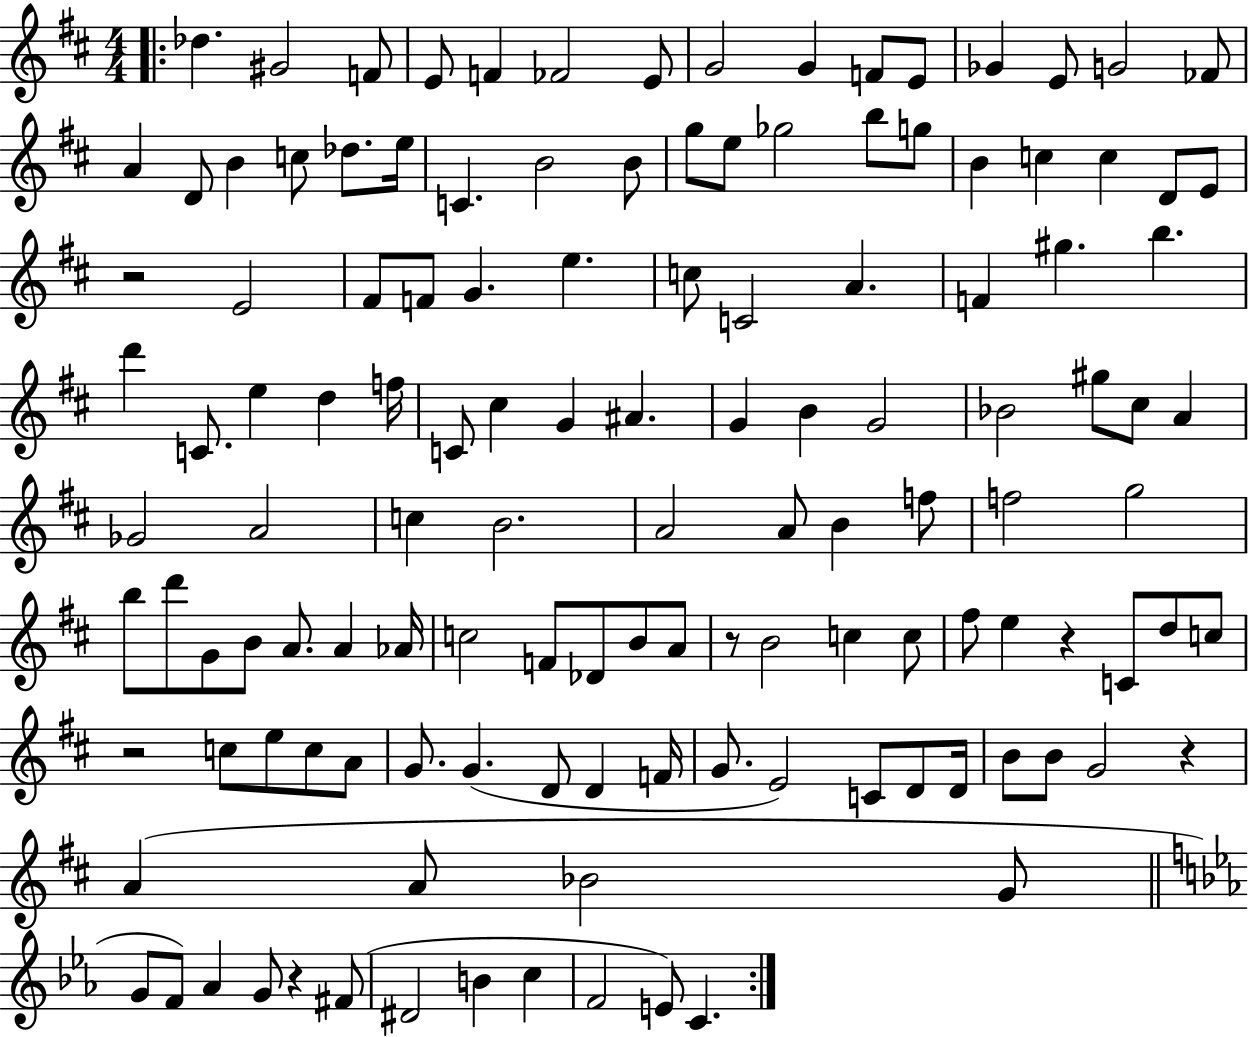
{
  \clef treble
  \numericTimeSignature
  \time 4/4
  \key d \major
  \repeat volta 2 { \bar ".|:" des''4. gis'2 f'8 | e'8 f'4 fes'2 e'8 | g'2 g'4 f'8 e'8 | ges'4 e'8 g'2 fes'8 | \break a'4 d'8 b'4 c''8 des''8. e''16 | c'4. b'2 b'8 | g''8 e''8 ges''2 b''8 g''8 | b'4 c''4 c''4 d'8 e'8 | \break r2 e'2 | fis'8 f'8 g'4. e''4. | c''8 c'2 a'4. | f'4 gis''4. b''4. | \break d'''4 c'8. e''4 d''4 f''16 | c'8 cis''4 g'4 ais'4. | g'4 b'4 g'2 | bes'2 gis''8 cis''8 a'4 | \break ges'2 a'2 | c''4 b'2. | a'2 a'8 b'4 f''8 | f''2 g''2 | \break b''8 d'''8 g'8 b'8 a'8. a'4 aes'16 | c''2 f'8 des'8 b'8 a'8 | r8 b'2 c''4 c''8 | fis''8 e''4 r4 c'8 d''8 c''8 | \break r2 c''8 e''8 c''8 a'8 | g'8. g'4.( d'8 d'4 f'16 | g'8. e'2) c'8 d'8 d'16 | b'8 b'8 g'2 r4 | \break a'4( a'8 bes'2 g'8 | \bar "||" \break \key c \minor g'8 f'8) aes'4 g'8 r4 fis'8( | dis'2 b'4 c''4 | f'2 e'8) c'4. | }
}